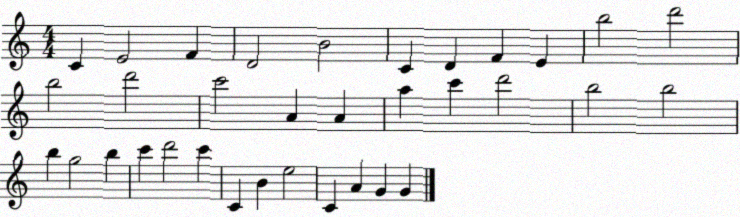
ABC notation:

X:1
T:
M:4/4
L:1/8
K:C
C2 E4 F2 | D4 B4 | C2 D2 F2 E2 | b4 d'4 |
b4 d'4 | c'4 A2 A2 | a2 c'2 d'4 | b4 b4 |
b2 g4 b2 | c'2 d'4 c'2 | C2 B2 e4 | C2 A2 G2 G2 |]